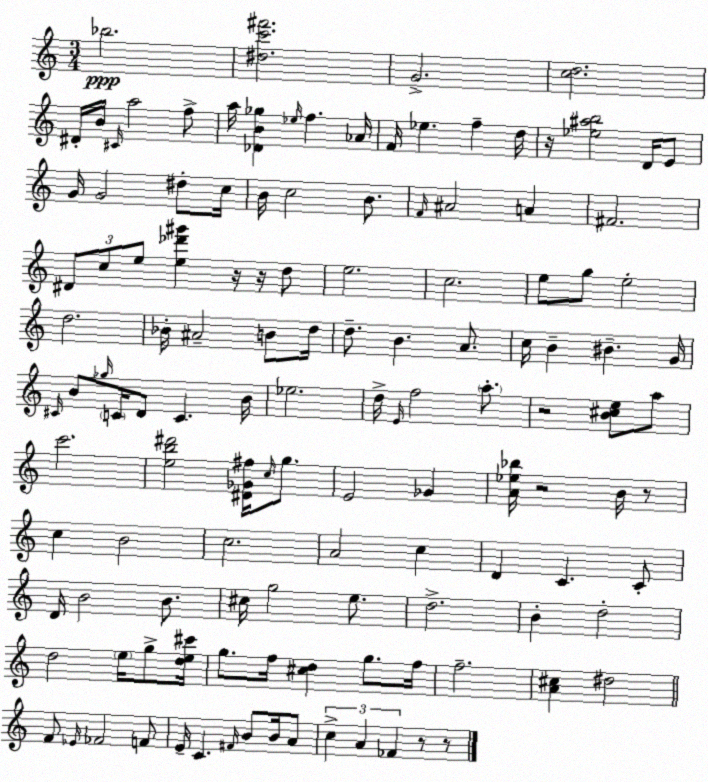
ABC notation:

X:1
T:
M:3/4
L:1/8
K:Am
!ppp!_b6 | [^dc'^f']6 | !accent!G6 | [cd]6 |
.^D/2 B/2 {^C/2} a4 !accent!f | a/2 [_DB_g]2 {_e/2} f3 _A/2 | F/2 _e3 !tenuto!f2 d/2 | z/2 [_e^ab]4 D/2 =E |
G/2 G4 .^d c/2 | B/2 c4 B3/2 | {F/2} ^A4 =A2 | ^F6 |
(3^D c e [e_d'^g']2 z/2 z/2 =d | e6 | c6 | e g .e4 |
d6 | ._B/2 !tenuto!^A4 =B d/2 | !tenuto!d3/2 B3 A3/2 | c/2 !tenuto!B2 !tenuto!^B3 G/2 |
{^C/2} B {_g/2} =C/2 D =C3 B/2 | _e6 | !accent!d/2 {E/2} f4 .a3/2 | z4 [B^ce] a |
c'6 | [eb^d']4 [^D_G^f]/2 {c/2} =g3/2 | E4 _G2 | [A_e_b]/2 z4 =B/2 z |
c2 B4 | c6 | A4 c2 | D2 C3 .C |
D/2 B4 B3/2 | ^c/2 g4 e3/2 | !accent!d6 | .B2 .d4 |
d4 e/2 !accent!g [de^c']/2 | g3/2 f/2 [^cd]2 g3/2 f/2 | !tenuto!f6 | [A^c]2 ^d4 ||
K:C
F {_E/2} _F4 =F | !tenuto!E/2 C3 {^F/2} B B/2 A | (3!accent!c2 A2 _F2 z z |]